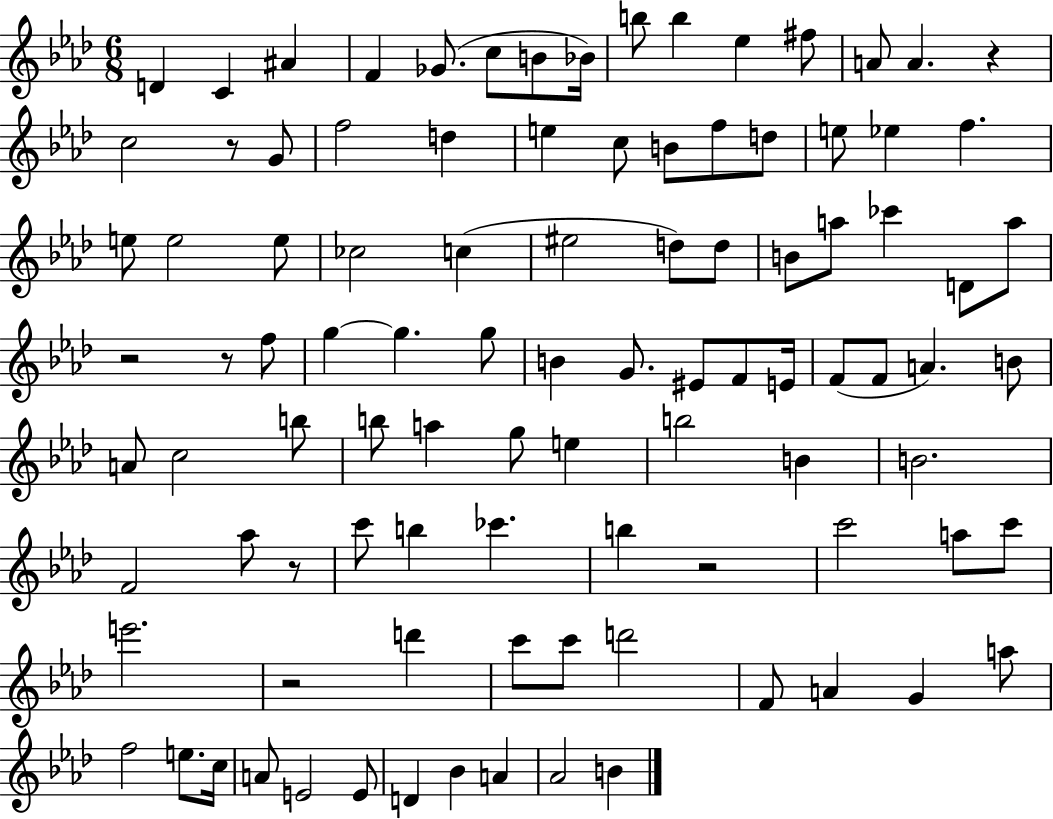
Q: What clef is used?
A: treble